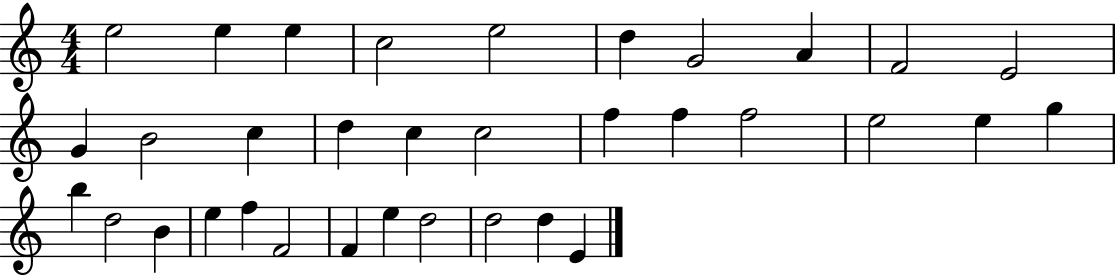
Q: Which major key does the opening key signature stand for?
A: C major